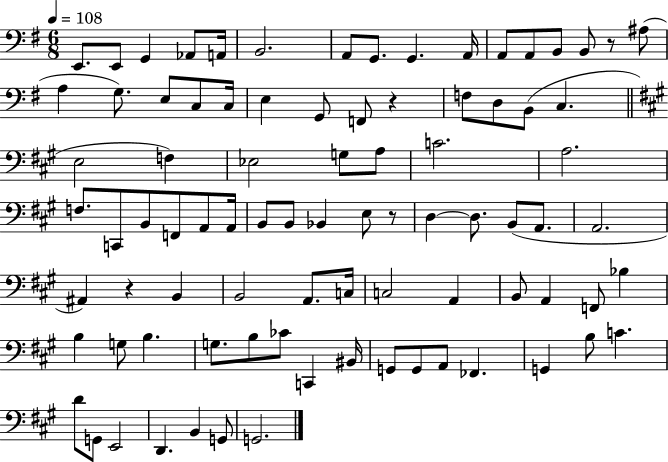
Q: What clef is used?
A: bass